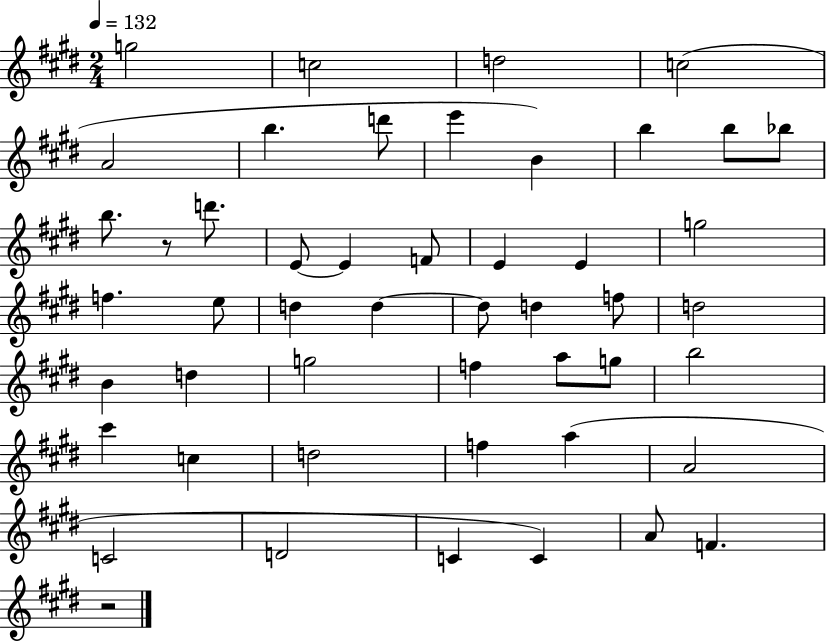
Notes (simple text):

G5/h C5/h D5/h C5/h A4/h B5/q. D6/e E6/q B4/q B5/q B5/e Bb5/e B5/e. R/e D6/e. E4/e E4/q F4/e E4/q E4/q G5/h F5/q. E5/e D5/q D5/q D5/e D5/q F5/e D5/h B4/q D5/q G5/h F5/q A5/e G5/e B5/h C#6/q C5/q D5/h F5/q A5/q A4/h C4/h D4/h C4/q C4/q A4/e F4/q. R/h